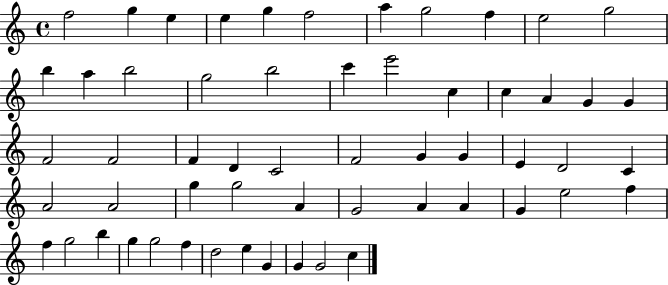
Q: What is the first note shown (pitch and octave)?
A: F5